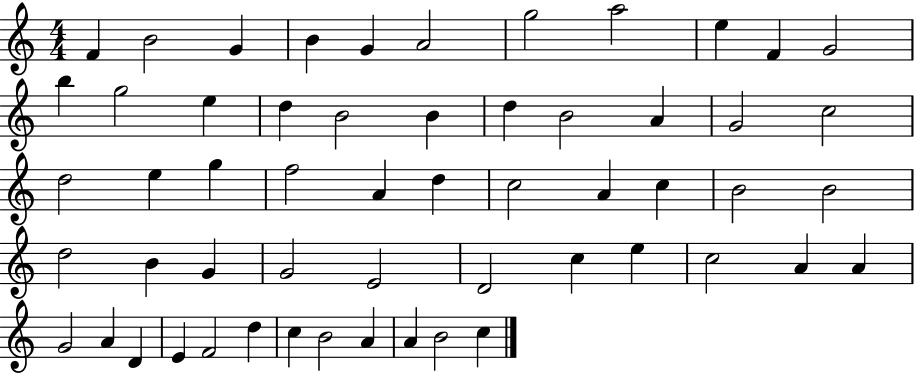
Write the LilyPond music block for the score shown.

{
  \clef treble
  \numericTimeSignature
  \time 4/4
  \key c \major
  f'4 b'2 g'4 | b'4 g'4 a'2 | g''2 a''2 | e''4 f'4 g'2 | \break b''4 g''2 e''4 | d''4 b'2 b'4 | d''4 b'2 a'4 | g'2 c''2 | \break d''2 e''4 g''4 | f''2 a'4 d''4 | c''2 a'4 c''4 | b'2 b'2 | \break d''2 b'4 g'4 | g'2 e'2 | d'2 c''4 e''4 | c''2 a'4 a'4 | \break g'2 a'4 d'4 | e'4 f'2 d''4 | c''4 b'2 a'4 | a'4 b'2 c''4 | \break \bar "|."
}